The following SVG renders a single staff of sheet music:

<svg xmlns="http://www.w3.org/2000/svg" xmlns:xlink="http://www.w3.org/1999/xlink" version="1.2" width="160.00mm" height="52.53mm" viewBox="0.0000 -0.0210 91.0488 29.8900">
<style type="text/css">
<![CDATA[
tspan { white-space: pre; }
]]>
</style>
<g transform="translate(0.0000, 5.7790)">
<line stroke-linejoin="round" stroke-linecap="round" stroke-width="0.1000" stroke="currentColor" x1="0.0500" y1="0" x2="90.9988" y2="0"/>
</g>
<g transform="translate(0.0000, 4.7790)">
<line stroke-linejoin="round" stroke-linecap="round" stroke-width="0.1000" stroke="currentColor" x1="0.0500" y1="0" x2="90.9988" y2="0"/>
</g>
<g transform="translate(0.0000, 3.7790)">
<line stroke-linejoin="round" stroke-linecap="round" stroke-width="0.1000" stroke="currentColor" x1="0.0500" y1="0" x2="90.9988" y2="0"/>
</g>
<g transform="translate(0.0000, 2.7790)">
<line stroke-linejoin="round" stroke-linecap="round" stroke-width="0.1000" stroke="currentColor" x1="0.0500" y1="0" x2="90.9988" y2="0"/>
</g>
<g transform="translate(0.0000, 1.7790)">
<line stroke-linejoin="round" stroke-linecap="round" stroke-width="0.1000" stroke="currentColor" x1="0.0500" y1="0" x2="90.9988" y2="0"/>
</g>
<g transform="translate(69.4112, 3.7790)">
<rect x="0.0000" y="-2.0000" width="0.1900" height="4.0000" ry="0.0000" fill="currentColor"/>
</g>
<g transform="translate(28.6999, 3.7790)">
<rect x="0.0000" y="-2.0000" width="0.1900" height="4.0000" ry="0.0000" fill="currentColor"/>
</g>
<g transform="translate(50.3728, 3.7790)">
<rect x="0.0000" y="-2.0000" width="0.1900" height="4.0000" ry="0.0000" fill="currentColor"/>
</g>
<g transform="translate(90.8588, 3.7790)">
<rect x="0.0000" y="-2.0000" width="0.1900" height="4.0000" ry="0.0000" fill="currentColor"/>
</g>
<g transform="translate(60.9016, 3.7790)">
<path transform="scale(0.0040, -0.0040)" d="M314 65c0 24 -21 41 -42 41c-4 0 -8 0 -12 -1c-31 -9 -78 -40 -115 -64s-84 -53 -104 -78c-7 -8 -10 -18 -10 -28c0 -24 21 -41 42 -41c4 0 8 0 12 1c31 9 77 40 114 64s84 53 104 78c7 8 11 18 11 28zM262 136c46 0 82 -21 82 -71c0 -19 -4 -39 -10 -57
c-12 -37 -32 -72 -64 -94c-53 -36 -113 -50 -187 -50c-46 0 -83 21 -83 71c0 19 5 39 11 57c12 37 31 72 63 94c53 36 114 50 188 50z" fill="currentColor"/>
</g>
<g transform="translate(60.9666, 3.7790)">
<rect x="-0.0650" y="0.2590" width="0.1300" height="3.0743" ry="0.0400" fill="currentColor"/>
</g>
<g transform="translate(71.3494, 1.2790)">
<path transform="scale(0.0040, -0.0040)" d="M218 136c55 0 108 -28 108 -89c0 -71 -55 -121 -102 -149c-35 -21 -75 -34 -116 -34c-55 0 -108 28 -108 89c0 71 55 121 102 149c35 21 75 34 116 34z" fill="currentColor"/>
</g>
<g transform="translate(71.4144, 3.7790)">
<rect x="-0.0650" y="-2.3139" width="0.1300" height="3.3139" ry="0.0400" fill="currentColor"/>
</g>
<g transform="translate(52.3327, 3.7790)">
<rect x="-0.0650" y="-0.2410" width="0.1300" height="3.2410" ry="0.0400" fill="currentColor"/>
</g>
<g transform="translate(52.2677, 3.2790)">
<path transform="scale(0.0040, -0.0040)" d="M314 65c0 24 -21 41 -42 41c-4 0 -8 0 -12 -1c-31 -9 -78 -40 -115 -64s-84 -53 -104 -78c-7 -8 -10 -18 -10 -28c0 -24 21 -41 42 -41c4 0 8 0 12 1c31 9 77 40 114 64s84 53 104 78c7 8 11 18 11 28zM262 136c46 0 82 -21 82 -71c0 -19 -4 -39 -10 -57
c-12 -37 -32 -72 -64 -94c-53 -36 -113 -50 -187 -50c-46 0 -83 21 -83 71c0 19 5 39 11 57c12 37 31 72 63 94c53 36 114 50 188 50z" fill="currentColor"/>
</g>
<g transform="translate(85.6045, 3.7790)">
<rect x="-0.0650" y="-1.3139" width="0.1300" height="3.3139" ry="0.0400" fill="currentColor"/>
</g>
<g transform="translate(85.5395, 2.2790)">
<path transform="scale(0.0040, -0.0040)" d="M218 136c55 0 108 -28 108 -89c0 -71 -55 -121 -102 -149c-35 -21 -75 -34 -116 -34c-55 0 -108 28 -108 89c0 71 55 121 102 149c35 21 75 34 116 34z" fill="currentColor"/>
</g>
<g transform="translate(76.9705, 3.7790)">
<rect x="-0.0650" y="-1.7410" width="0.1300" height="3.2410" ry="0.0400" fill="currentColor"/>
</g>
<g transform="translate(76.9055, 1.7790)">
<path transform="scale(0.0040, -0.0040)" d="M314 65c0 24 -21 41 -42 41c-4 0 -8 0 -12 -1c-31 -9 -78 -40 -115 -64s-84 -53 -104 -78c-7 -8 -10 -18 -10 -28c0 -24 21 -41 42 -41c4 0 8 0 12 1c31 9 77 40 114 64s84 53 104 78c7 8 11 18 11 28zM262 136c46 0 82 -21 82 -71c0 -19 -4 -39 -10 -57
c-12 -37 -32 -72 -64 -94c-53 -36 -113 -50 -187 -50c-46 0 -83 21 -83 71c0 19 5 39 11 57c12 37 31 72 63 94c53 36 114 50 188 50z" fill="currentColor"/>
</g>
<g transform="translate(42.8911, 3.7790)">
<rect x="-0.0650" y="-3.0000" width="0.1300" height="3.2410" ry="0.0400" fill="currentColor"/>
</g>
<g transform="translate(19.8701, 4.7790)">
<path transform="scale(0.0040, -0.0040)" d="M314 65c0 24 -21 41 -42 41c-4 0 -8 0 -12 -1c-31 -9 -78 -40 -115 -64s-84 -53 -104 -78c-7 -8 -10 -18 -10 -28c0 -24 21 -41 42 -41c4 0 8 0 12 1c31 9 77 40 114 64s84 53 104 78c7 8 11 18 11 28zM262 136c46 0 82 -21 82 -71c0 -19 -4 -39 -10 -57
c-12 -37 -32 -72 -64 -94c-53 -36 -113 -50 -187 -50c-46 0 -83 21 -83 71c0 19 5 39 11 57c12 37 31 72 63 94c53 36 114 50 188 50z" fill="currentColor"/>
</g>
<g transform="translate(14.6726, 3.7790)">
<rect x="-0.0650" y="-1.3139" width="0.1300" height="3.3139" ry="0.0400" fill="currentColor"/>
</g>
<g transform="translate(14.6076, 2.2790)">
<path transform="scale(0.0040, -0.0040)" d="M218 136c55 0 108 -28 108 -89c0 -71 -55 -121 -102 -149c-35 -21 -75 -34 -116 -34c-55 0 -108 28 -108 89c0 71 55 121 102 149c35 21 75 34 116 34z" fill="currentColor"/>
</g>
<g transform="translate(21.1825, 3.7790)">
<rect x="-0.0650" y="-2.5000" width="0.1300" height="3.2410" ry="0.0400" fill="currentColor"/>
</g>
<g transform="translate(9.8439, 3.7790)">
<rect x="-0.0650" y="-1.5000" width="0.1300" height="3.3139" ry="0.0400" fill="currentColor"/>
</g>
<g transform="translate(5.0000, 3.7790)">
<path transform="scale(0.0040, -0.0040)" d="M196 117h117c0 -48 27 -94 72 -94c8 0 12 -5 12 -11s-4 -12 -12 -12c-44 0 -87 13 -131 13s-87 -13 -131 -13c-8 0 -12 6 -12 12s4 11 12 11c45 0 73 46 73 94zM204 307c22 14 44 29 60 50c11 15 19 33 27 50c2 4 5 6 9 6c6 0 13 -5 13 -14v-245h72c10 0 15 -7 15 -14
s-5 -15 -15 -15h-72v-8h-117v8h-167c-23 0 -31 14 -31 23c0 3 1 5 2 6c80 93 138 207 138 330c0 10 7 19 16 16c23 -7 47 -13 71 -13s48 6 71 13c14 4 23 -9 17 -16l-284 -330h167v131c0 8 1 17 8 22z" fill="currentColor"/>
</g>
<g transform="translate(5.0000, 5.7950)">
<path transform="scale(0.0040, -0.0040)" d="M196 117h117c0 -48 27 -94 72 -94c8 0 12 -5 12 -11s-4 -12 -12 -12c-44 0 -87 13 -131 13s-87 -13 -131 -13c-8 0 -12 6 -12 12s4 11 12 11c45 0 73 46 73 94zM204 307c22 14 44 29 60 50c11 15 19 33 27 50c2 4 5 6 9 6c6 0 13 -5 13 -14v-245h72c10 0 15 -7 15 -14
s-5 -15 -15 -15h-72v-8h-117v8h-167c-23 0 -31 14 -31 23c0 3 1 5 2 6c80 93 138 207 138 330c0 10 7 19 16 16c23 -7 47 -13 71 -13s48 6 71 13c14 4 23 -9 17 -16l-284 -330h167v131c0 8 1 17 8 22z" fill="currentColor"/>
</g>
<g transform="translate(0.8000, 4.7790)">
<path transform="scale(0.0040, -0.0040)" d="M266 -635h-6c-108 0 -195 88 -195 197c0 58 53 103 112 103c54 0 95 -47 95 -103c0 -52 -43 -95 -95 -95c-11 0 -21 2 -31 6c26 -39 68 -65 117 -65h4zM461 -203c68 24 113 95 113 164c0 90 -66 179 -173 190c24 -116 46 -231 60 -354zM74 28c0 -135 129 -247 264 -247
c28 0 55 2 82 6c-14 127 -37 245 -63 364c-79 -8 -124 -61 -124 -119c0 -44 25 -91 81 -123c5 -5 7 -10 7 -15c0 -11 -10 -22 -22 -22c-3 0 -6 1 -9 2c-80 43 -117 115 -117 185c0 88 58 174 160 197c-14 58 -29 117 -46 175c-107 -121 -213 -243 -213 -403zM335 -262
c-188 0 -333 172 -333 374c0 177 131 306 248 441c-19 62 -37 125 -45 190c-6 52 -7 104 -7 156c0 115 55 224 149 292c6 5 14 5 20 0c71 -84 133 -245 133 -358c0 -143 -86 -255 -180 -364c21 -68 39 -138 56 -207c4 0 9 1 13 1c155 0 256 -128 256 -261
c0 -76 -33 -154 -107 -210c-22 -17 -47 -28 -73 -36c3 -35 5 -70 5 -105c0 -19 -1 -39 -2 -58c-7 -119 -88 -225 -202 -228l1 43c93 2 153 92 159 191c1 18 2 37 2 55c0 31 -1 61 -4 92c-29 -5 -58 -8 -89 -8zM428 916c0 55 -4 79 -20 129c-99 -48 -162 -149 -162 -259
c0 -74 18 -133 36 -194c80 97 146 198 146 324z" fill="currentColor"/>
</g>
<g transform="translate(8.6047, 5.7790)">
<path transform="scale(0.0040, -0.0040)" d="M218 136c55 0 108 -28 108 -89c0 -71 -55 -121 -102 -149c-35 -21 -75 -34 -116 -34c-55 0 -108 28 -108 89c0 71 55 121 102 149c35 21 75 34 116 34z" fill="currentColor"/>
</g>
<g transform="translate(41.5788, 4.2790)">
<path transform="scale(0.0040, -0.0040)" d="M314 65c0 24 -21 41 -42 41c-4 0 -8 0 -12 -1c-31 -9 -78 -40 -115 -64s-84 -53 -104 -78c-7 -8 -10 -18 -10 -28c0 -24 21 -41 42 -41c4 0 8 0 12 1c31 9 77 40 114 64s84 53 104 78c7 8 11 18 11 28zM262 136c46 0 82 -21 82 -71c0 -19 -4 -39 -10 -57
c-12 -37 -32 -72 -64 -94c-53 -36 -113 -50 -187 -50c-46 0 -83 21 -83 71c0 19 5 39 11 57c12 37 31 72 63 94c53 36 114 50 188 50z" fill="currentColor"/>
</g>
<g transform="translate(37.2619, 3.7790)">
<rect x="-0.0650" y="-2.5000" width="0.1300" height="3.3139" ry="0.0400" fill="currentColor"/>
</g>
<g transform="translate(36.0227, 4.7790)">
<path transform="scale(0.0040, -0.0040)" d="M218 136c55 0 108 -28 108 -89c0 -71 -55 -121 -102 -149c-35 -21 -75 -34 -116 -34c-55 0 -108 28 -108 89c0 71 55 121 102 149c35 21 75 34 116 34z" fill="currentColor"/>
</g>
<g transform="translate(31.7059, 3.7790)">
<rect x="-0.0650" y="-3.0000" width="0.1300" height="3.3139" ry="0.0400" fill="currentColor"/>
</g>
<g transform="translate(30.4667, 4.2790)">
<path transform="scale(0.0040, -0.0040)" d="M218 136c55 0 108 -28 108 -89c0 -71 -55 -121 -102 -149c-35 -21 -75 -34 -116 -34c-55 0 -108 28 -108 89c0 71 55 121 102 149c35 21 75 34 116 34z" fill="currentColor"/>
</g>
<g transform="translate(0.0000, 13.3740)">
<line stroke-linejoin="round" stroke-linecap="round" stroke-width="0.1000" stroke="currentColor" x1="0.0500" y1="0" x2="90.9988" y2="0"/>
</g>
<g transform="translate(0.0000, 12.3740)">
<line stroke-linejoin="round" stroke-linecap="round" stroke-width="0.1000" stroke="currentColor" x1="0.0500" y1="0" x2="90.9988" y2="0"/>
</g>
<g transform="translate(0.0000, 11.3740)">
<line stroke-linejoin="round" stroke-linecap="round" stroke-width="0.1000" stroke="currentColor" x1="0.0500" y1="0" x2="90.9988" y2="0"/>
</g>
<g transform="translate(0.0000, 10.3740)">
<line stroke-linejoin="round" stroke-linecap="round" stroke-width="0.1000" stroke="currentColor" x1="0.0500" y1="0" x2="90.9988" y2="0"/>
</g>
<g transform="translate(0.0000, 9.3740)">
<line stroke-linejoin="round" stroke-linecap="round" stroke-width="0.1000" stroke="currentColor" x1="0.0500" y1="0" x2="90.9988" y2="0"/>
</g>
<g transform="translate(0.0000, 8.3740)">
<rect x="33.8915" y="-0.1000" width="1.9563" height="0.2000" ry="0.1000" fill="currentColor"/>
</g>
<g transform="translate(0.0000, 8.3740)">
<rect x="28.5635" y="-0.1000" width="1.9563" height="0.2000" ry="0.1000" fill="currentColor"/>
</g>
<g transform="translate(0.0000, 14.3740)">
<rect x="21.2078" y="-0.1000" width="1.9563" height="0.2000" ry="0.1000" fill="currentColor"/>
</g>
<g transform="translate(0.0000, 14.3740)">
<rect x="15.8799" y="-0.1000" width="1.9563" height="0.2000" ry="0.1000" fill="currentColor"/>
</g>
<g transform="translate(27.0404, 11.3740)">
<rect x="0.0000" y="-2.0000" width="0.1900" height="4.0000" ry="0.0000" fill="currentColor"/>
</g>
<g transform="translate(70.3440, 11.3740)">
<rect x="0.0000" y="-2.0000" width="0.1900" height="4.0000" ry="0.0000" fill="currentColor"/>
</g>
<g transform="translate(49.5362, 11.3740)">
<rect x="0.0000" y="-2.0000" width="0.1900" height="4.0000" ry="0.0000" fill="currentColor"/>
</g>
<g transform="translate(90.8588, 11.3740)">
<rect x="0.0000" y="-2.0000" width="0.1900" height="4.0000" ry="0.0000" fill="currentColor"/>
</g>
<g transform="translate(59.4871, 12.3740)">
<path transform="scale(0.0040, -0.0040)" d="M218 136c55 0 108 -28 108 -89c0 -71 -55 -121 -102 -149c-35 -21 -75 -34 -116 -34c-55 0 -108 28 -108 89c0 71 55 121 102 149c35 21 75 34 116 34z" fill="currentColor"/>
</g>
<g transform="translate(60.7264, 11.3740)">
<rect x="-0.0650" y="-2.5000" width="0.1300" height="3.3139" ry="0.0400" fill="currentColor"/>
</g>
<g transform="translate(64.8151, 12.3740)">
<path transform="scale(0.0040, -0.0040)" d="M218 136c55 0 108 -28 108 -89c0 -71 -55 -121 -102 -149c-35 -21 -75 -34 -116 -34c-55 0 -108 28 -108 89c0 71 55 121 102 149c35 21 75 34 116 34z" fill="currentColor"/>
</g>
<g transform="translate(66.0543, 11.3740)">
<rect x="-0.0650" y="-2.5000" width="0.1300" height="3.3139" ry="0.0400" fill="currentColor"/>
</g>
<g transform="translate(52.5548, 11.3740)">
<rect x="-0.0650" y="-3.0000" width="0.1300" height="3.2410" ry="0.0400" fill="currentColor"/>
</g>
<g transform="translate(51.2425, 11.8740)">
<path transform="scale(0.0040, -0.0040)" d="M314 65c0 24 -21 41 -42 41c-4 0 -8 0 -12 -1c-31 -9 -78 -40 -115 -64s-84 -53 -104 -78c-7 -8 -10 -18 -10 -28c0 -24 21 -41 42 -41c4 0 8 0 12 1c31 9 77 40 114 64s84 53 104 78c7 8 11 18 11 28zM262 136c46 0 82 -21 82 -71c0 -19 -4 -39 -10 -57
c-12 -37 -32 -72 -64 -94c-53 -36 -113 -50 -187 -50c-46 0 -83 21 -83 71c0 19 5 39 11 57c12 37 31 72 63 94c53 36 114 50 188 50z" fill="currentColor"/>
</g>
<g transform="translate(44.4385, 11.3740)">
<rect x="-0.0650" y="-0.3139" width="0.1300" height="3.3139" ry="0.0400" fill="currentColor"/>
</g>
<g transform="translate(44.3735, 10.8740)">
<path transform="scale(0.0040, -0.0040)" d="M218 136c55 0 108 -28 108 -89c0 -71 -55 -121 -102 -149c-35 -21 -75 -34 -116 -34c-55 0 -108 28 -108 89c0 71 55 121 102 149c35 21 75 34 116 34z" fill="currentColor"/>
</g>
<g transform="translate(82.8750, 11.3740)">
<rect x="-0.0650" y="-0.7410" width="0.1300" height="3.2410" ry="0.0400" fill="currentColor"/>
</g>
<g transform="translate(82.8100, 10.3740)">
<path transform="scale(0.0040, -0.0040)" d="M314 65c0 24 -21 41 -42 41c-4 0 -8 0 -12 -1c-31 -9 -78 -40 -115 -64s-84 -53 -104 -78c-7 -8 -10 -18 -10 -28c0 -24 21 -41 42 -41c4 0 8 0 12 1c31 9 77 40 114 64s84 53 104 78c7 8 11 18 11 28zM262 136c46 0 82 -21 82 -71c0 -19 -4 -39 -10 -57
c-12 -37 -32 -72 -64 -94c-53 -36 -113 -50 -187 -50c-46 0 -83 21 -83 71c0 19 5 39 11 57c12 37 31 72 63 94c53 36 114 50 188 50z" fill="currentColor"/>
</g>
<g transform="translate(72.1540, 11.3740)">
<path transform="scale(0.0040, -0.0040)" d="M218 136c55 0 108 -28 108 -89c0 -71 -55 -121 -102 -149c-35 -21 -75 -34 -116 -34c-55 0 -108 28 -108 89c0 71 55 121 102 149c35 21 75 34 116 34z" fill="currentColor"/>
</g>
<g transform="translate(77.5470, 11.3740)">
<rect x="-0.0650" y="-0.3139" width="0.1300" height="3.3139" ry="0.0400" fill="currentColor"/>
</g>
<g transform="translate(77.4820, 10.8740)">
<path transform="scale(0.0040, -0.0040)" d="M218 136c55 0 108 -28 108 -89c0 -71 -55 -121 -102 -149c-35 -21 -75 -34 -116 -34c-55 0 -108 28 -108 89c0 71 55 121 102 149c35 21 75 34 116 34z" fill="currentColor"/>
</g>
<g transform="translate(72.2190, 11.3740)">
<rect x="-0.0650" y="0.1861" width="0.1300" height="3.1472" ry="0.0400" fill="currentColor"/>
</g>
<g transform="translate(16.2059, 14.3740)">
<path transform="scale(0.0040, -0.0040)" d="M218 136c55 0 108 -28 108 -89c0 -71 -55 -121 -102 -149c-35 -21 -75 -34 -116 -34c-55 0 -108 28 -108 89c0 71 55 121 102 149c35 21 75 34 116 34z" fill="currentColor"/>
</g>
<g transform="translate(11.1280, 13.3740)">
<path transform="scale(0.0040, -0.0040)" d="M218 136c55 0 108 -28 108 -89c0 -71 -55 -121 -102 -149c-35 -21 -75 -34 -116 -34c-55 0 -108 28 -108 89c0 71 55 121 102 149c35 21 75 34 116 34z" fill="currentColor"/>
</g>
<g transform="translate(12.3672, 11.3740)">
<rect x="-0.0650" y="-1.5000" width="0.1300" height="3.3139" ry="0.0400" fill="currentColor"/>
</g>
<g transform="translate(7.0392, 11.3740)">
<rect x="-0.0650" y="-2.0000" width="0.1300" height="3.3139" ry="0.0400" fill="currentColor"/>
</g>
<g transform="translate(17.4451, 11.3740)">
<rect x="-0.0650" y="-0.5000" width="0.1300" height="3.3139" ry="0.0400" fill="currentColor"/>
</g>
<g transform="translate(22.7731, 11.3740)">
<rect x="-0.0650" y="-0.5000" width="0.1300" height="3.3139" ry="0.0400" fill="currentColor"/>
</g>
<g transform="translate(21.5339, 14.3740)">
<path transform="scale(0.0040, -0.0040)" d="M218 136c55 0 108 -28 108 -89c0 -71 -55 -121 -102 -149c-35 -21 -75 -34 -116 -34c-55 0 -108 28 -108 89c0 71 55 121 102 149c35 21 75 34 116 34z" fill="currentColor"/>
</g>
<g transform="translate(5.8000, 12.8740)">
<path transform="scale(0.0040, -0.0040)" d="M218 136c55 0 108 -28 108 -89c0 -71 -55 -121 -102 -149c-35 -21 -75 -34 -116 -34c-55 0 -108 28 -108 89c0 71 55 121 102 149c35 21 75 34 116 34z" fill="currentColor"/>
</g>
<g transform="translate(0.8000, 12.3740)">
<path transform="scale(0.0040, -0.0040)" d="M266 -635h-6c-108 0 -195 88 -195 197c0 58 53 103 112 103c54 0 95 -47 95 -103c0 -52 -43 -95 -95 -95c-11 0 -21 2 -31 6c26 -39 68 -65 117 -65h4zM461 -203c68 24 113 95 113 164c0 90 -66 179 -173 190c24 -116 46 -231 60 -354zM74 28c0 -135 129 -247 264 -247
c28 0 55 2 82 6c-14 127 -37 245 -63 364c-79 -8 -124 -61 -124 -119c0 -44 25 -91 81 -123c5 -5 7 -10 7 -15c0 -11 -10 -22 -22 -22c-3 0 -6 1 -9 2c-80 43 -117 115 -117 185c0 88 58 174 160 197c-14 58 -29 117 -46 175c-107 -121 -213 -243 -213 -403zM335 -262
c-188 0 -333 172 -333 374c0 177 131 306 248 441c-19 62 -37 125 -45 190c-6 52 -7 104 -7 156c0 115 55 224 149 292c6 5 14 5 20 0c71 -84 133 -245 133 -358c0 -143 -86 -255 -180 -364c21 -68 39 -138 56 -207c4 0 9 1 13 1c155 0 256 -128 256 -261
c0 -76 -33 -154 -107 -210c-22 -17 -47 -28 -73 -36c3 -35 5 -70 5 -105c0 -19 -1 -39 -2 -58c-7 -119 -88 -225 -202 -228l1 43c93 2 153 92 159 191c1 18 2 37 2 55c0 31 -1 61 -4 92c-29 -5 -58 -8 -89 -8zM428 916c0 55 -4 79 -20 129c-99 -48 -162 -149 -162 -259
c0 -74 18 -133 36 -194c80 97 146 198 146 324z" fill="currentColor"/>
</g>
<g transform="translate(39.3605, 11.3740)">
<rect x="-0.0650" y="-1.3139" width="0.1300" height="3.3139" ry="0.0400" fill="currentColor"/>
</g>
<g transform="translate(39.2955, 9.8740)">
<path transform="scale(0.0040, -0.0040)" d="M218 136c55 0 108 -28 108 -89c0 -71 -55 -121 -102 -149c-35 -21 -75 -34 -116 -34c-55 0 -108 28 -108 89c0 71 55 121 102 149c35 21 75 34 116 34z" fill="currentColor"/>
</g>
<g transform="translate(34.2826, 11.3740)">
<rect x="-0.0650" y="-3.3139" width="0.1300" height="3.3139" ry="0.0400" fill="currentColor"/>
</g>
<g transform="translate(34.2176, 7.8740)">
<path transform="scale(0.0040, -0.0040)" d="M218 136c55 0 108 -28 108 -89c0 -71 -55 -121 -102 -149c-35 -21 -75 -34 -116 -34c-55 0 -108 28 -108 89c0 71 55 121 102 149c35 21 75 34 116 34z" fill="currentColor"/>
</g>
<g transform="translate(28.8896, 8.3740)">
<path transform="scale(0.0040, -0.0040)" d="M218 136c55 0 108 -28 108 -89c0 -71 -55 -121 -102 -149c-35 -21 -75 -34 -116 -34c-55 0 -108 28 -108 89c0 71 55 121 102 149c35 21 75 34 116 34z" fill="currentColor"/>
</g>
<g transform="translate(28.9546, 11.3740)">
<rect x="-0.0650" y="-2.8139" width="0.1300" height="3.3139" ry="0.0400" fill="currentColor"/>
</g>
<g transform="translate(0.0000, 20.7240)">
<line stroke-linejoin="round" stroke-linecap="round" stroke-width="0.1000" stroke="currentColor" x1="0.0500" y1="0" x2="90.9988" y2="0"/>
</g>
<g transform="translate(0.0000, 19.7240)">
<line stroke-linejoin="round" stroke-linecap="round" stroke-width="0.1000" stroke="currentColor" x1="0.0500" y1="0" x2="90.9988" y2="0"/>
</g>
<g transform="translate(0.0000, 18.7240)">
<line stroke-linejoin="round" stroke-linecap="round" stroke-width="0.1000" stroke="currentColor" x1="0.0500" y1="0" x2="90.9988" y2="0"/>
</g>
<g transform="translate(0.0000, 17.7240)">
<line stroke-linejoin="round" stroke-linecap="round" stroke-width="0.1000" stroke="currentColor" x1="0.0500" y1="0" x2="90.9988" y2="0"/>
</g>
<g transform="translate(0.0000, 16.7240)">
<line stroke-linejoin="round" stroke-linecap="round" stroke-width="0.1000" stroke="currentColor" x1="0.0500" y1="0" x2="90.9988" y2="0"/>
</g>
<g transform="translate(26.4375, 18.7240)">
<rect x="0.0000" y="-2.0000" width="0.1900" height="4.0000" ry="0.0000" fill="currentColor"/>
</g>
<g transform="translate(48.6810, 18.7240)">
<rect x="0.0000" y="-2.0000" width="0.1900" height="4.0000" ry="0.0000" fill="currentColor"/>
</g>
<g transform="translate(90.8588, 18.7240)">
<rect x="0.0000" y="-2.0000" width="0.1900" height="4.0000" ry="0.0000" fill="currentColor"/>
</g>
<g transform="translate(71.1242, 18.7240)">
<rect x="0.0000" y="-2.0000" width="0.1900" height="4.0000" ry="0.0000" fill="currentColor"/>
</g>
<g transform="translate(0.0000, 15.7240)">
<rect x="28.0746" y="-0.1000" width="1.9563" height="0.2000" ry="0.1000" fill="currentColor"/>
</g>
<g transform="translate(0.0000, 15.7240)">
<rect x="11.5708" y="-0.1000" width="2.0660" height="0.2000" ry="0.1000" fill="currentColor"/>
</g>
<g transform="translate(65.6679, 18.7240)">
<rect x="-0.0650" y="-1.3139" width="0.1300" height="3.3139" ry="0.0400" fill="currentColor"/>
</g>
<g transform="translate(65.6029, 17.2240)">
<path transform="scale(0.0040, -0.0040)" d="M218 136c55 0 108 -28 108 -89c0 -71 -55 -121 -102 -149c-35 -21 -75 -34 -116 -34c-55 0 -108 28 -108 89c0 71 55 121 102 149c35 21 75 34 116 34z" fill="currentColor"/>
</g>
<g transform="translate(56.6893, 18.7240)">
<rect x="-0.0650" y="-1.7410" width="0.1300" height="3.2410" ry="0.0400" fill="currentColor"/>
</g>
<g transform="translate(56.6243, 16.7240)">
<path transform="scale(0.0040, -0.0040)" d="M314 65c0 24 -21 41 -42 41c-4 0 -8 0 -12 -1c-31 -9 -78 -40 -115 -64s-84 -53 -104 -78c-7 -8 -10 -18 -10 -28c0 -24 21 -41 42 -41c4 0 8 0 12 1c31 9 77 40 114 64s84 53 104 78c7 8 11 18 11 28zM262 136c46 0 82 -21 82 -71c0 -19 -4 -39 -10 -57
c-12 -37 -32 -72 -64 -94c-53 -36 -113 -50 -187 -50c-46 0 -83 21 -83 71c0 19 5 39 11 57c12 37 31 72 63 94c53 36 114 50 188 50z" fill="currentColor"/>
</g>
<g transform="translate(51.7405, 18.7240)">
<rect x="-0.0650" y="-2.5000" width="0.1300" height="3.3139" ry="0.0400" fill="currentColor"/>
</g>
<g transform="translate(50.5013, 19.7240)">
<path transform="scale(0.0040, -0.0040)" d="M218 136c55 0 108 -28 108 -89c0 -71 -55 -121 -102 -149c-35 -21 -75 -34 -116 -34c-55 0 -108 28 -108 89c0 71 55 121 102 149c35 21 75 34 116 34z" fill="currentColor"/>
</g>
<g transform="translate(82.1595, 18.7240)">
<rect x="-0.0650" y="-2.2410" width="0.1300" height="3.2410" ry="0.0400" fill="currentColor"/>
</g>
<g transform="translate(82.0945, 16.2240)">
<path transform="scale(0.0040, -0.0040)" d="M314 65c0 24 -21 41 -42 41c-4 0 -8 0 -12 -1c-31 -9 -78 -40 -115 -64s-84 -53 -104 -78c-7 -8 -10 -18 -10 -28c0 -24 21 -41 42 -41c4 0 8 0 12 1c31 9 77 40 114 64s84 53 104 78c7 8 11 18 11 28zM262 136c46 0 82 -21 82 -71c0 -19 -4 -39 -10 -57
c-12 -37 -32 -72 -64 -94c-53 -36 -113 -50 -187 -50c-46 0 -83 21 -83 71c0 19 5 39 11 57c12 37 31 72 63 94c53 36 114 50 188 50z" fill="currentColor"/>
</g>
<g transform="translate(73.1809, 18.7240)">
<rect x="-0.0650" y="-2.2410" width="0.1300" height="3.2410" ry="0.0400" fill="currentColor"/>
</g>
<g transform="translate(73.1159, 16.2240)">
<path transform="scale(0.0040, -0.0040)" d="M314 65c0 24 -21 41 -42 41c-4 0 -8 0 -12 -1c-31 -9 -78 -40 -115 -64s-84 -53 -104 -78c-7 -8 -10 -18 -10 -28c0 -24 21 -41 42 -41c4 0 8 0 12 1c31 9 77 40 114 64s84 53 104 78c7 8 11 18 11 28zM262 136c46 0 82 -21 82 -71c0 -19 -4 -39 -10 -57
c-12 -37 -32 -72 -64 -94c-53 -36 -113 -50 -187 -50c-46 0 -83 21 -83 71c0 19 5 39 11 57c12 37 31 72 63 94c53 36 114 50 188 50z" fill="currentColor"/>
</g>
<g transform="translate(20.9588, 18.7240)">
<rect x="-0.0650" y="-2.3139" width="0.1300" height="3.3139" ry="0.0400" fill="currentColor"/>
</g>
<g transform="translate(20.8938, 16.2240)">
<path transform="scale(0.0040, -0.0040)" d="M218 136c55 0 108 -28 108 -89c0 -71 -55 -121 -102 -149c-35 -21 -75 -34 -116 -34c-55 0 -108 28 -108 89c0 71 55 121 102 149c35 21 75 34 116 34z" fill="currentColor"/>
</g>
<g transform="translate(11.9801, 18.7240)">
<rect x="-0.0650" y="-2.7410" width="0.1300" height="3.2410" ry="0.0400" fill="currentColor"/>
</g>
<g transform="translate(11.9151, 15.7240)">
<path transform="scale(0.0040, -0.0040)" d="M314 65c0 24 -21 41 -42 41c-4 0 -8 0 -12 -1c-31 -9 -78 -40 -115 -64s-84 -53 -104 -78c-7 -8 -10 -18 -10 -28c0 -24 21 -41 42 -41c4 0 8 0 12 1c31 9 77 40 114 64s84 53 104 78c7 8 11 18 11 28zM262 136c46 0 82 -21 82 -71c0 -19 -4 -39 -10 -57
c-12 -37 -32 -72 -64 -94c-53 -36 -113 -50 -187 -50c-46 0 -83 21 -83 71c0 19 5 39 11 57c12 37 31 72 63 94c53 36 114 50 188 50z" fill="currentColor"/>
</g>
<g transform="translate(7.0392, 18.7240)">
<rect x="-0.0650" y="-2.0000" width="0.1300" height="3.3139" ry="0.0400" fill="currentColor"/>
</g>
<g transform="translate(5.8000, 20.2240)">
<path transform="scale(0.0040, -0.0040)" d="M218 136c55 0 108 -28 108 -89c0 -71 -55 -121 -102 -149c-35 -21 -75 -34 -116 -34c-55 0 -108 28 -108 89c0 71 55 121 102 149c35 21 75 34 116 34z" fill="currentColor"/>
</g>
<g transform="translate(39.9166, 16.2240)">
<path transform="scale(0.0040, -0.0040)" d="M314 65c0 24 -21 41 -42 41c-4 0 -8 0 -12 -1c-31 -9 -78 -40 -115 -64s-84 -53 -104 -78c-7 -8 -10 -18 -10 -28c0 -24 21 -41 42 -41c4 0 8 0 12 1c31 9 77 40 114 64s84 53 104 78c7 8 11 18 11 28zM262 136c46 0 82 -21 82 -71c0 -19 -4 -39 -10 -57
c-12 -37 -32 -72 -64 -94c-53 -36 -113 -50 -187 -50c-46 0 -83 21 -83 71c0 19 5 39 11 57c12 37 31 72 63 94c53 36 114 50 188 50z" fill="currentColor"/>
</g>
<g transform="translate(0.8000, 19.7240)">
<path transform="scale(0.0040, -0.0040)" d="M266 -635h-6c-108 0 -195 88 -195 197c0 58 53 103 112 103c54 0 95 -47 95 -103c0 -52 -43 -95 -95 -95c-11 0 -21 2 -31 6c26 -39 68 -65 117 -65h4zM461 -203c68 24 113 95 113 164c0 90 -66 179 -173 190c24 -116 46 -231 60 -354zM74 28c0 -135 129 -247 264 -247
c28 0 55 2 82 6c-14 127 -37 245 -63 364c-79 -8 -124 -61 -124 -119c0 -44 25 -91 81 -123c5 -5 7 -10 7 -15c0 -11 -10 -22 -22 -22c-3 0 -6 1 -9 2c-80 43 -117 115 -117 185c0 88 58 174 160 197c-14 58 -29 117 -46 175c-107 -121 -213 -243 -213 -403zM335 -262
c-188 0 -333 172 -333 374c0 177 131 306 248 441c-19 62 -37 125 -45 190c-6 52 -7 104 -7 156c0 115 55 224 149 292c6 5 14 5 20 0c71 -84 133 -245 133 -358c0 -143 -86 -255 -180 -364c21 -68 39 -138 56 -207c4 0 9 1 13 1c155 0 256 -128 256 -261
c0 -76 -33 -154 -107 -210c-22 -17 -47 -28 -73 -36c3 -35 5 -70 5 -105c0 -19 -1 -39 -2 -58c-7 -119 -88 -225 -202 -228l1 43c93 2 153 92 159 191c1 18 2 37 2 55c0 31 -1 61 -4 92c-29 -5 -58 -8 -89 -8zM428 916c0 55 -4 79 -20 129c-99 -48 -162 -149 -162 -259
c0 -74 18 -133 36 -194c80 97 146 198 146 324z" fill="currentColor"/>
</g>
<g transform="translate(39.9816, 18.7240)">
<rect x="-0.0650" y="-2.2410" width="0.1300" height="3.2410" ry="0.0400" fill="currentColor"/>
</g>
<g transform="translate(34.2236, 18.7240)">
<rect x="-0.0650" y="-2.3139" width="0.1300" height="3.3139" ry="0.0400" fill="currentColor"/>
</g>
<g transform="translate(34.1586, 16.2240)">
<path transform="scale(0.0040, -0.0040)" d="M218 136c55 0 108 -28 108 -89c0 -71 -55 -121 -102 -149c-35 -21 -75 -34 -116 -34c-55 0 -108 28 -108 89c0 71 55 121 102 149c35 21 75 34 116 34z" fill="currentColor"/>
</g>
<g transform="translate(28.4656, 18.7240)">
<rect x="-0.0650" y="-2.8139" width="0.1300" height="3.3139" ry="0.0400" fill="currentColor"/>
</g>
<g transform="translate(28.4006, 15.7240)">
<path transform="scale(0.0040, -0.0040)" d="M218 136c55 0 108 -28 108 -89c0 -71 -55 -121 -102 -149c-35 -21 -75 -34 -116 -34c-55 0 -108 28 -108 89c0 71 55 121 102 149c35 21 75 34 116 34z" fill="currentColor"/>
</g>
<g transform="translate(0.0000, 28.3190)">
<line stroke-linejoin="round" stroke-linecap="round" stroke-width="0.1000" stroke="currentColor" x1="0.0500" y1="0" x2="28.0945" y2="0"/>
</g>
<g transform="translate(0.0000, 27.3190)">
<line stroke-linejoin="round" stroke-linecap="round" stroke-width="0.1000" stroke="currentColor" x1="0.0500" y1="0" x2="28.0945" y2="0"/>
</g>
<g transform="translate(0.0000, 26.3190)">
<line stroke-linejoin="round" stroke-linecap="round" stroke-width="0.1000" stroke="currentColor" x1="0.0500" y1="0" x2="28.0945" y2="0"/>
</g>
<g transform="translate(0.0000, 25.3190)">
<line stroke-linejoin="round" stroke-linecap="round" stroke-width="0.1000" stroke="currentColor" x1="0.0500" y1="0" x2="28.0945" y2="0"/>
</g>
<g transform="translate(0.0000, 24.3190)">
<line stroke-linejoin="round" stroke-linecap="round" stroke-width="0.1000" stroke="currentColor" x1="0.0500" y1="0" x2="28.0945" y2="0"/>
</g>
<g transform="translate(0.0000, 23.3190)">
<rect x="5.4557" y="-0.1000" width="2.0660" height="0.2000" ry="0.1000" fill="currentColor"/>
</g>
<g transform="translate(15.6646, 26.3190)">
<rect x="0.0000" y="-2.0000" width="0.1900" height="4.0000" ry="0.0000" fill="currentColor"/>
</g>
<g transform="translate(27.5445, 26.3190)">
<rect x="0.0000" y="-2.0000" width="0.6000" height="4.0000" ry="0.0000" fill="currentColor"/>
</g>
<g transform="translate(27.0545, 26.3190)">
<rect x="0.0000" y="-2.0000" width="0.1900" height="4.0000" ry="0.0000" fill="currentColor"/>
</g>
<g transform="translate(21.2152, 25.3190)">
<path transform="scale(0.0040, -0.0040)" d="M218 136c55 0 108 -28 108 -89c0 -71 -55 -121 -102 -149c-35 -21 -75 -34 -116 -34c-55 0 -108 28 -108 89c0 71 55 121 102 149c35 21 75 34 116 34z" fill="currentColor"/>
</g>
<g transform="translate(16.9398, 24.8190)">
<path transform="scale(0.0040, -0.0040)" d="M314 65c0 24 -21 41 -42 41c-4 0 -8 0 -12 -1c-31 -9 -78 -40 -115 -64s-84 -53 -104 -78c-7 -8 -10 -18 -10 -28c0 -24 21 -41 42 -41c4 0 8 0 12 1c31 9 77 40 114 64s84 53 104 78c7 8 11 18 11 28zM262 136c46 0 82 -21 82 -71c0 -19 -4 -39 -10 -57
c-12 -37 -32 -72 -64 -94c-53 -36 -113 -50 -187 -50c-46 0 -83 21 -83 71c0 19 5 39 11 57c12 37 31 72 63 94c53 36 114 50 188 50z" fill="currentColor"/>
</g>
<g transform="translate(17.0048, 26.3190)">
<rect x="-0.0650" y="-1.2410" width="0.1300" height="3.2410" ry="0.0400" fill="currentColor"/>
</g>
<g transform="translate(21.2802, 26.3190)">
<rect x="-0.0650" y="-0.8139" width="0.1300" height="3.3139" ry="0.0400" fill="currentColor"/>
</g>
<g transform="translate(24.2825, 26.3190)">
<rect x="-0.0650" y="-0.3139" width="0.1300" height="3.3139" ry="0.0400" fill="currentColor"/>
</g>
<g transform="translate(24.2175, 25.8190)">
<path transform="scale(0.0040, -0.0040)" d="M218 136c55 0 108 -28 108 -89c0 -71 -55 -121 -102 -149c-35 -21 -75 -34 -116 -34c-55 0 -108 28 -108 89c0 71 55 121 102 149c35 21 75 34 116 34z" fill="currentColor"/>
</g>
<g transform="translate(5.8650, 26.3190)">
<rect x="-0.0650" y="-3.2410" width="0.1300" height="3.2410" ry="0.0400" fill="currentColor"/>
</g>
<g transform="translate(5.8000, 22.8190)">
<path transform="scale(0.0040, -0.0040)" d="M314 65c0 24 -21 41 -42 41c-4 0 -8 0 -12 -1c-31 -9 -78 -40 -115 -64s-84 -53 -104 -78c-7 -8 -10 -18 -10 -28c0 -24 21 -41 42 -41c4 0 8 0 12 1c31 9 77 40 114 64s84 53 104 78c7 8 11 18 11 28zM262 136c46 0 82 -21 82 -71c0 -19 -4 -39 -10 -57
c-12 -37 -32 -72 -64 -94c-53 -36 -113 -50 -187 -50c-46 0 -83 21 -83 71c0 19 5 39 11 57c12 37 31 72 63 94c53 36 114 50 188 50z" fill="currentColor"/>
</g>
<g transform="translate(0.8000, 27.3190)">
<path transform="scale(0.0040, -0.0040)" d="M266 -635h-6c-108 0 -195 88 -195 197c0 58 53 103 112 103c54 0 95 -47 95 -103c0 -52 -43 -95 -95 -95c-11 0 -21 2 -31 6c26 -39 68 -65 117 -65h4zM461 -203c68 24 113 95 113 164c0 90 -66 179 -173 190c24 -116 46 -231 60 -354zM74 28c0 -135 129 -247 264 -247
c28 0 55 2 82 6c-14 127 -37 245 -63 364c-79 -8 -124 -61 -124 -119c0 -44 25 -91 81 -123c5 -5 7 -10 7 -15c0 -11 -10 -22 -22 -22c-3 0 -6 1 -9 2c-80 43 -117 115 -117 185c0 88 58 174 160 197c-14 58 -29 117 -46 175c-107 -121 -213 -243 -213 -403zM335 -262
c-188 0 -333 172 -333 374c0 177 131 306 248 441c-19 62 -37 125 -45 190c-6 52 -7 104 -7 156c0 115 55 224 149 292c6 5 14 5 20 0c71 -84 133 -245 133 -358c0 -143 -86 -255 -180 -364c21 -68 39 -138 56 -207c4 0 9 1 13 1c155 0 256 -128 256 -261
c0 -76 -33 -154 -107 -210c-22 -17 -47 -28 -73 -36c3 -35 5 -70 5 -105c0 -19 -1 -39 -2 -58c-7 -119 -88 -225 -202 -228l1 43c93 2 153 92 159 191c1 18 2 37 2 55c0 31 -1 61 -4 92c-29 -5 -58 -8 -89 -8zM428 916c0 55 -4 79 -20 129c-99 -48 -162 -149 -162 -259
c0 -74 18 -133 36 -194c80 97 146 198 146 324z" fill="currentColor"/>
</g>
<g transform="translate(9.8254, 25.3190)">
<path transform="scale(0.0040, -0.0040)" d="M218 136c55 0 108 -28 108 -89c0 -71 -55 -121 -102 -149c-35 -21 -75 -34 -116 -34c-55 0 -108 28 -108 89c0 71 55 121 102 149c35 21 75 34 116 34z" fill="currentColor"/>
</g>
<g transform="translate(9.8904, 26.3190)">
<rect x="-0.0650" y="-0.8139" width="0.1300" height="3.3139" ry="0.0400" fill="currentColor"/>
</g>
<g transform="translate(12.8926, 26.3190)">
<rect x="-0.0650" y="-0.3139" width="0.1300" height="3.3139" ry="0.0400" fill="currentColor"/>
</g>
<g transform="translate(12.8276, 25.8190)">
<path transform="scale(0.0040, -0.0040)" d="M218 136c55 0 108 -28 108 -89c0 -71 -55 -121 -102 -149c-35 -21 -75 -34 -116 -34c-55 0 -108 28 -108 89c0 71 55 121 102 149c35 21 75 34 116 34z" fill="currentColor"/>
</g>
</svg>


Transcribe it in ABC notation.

X:1
T:
M:4/4
L:1/8
K:C
E2 e2 G4 | A2 G2 A4 | c4 B4 | g2 f4 e2 |
F2 E2 C2 C2 | a2 b2 e2 c2 | A4 G2 G2 | B2 c2 d4 |
F2 a4 g2 | a2 g2 g4 | G2 f4 e2 | g4 g4 |
b4 d2 c2 | e4 d2 c2 |]